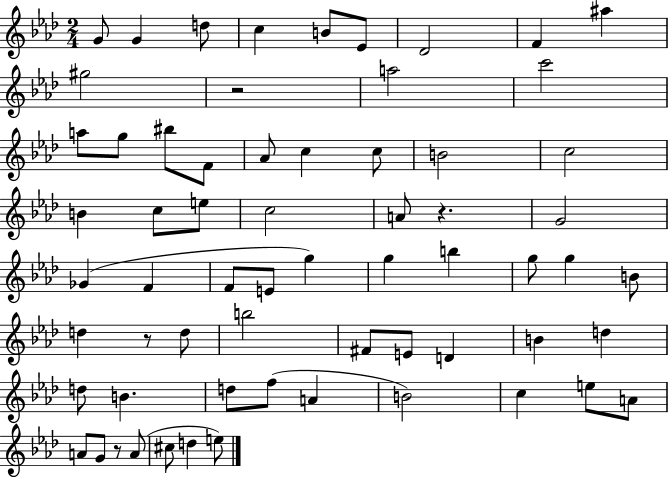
G4/e G4/q D5/e C5/q B4/e Eb4/e Db4/h F4/q A#5/q G#5/h R/h A5/h C6/h A5/e G5/e B#5/e F4/e Ab4/e C5/q C5/e B4/h C5/h B4/q C5/e E5/e C5/h A4/e R/q. G4/h Gb4/q F4/q F4/e E4/e G5/q G5/q B5/q G5/e G5/q B4/e D5/q R/e D5/e B5/h F#4/e E4/e D4/q B4/q D5/q D5/e B4/q. D5/e F5/e A4/q B4/h C5/q E5/e A4/e A4/e G4/e R/e A4/e C#5/e D5/q E5/e